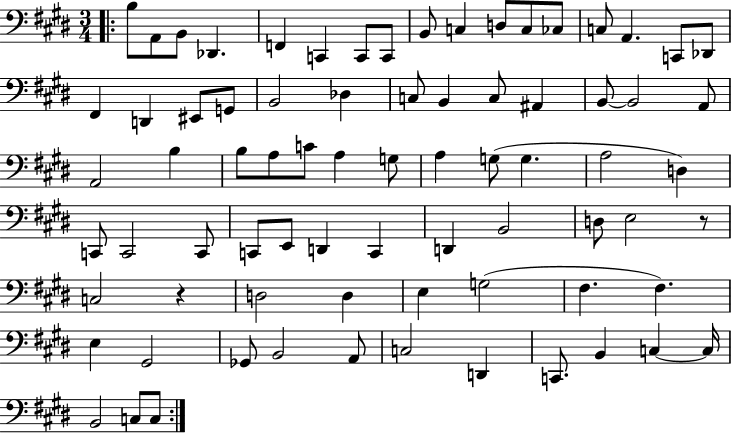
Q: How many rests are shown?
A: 2